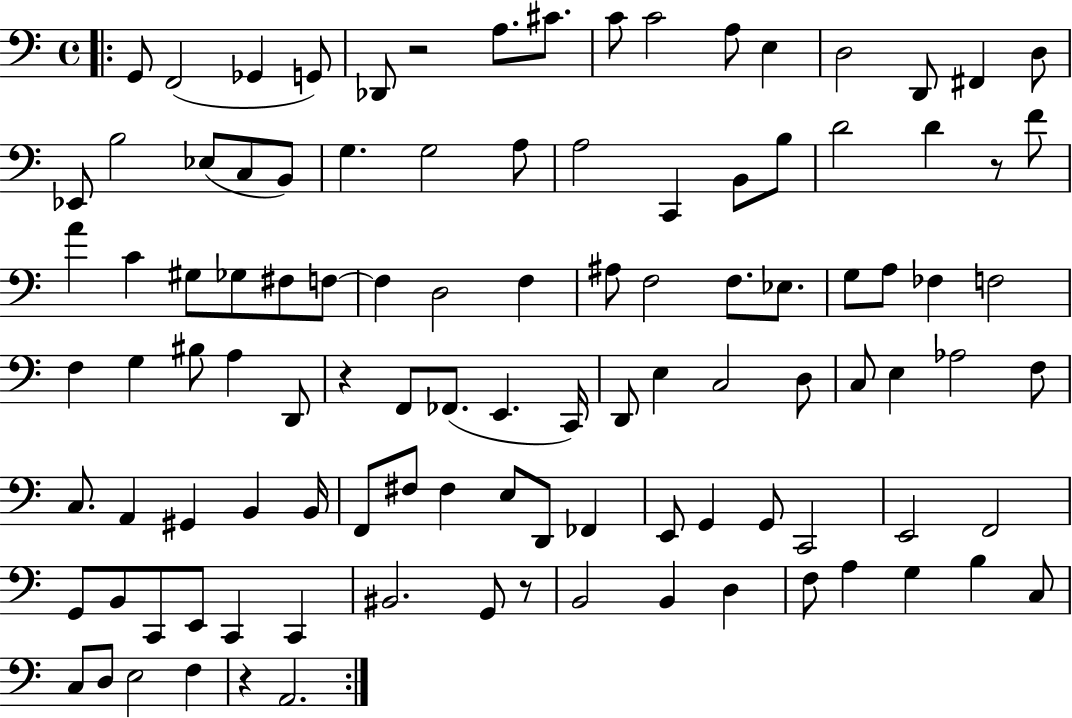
G2/e F2/h Gb2/q G2/e Db2/e R/h A3/e. C#4/e. C4/e C4/h A3/e E3/q D3/h D2/e F#2/q D3/e Eb2/e B3/h Eb3/e C3/e B2/e G3/q. G3/h A3/e A3/h C2/q B2/e B3/e D4/h D4/q R/e F4/e A4/q C4/q G#3/e Gb3/e F#3/e F3/e F3/q D3/h F3/q A#3/e F3/h F3/e. Eb3/e. G3/e A3/e Fb3/q F3/h F3/q G3/q B#3/e A3/q D2/e R/q F2/e Fb2/e. E2/q. C2/s D2/e E3/q C3/h D3/e C3/e E3/q Ab3/h F3/e C3/e. A2/q G#2/q B2/q B2/s F2/e F#3/e F#3/q E3/e D2/e Fb2/q E2/e G2/q G2/e C2/h E2/h F2/h G2/e B2/e C2/e E2/e C2/q C2/q B#2/h. G2/e R/e B2/h B2/q D3/q F3/e A3/q G3/q B3/q C3/e C3/e D3/e E3/h F3/q R/q A2/h.